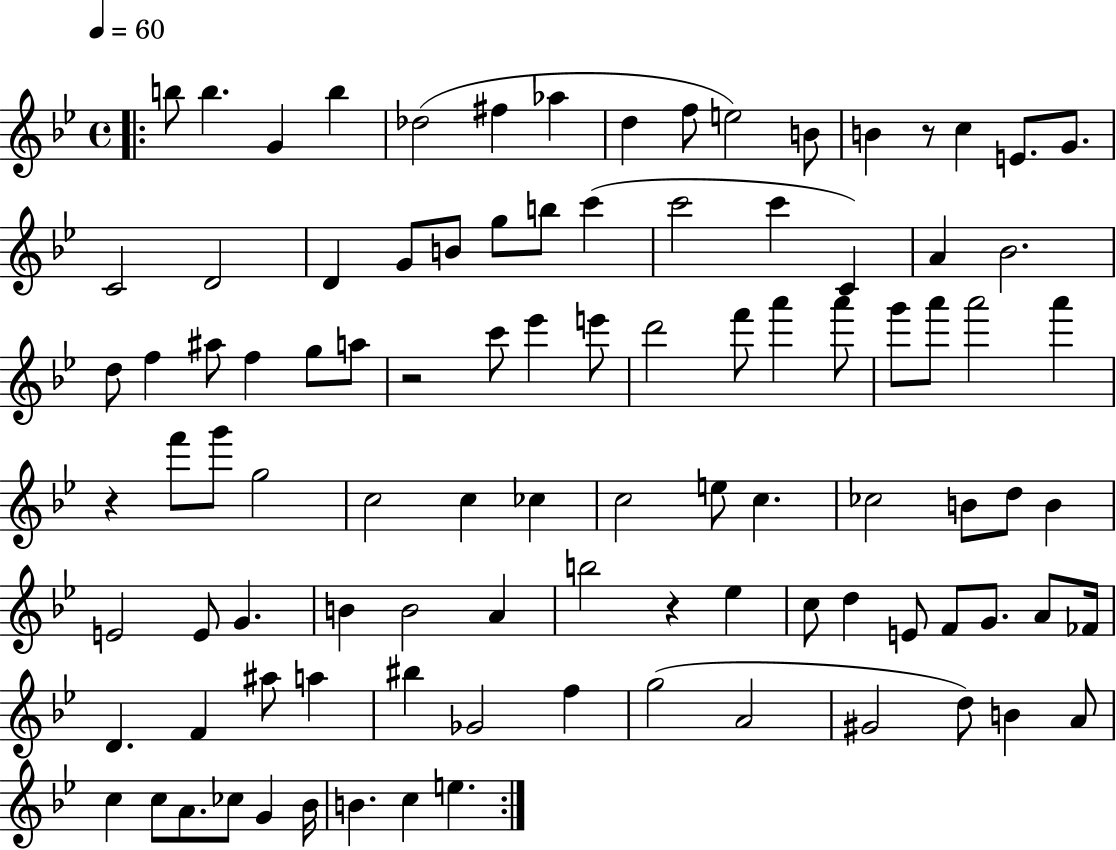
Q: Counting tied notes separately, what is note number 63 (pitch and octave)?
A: B4